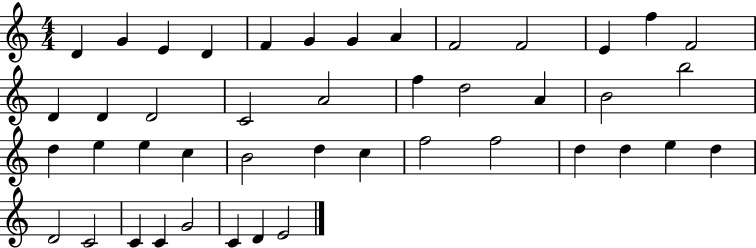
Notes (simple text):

D4/q G4/q E4/q D4/q F4/q G4/q G4/q A4/q F4/h F4/h E4/q F5/q F4/h D4/q D4/q D4/h C4/h A4/h F5/q D5/h A4/q B4/h B5/h D5/q E5/q E5/q C5/q B4/h D5/q C5/q F5/h F5/h D5/q D5/q E5/q D5/q D4/h C4/h C4/q C4/q G4/h C4/q D4/q E4/h